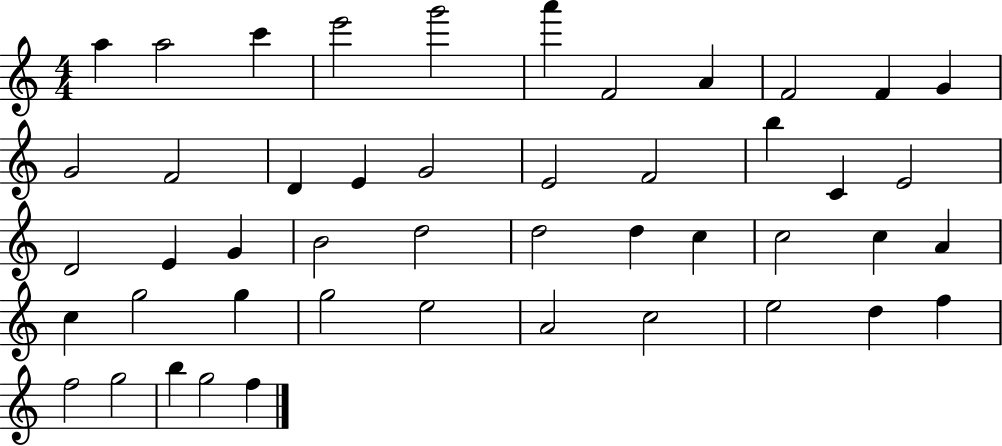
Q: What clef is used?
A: treble